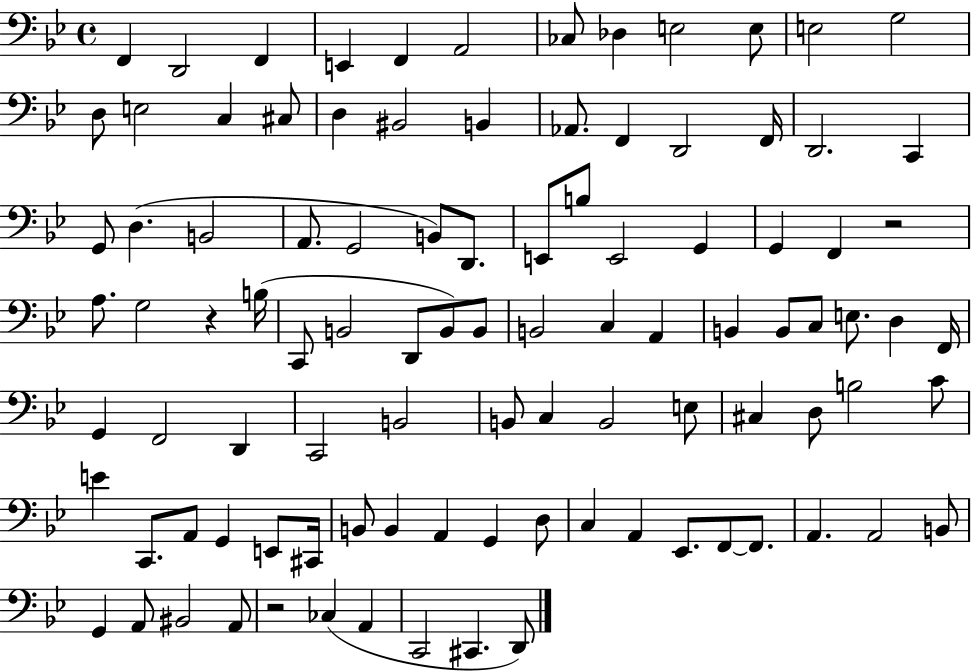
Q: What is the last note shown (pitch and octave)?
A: D2